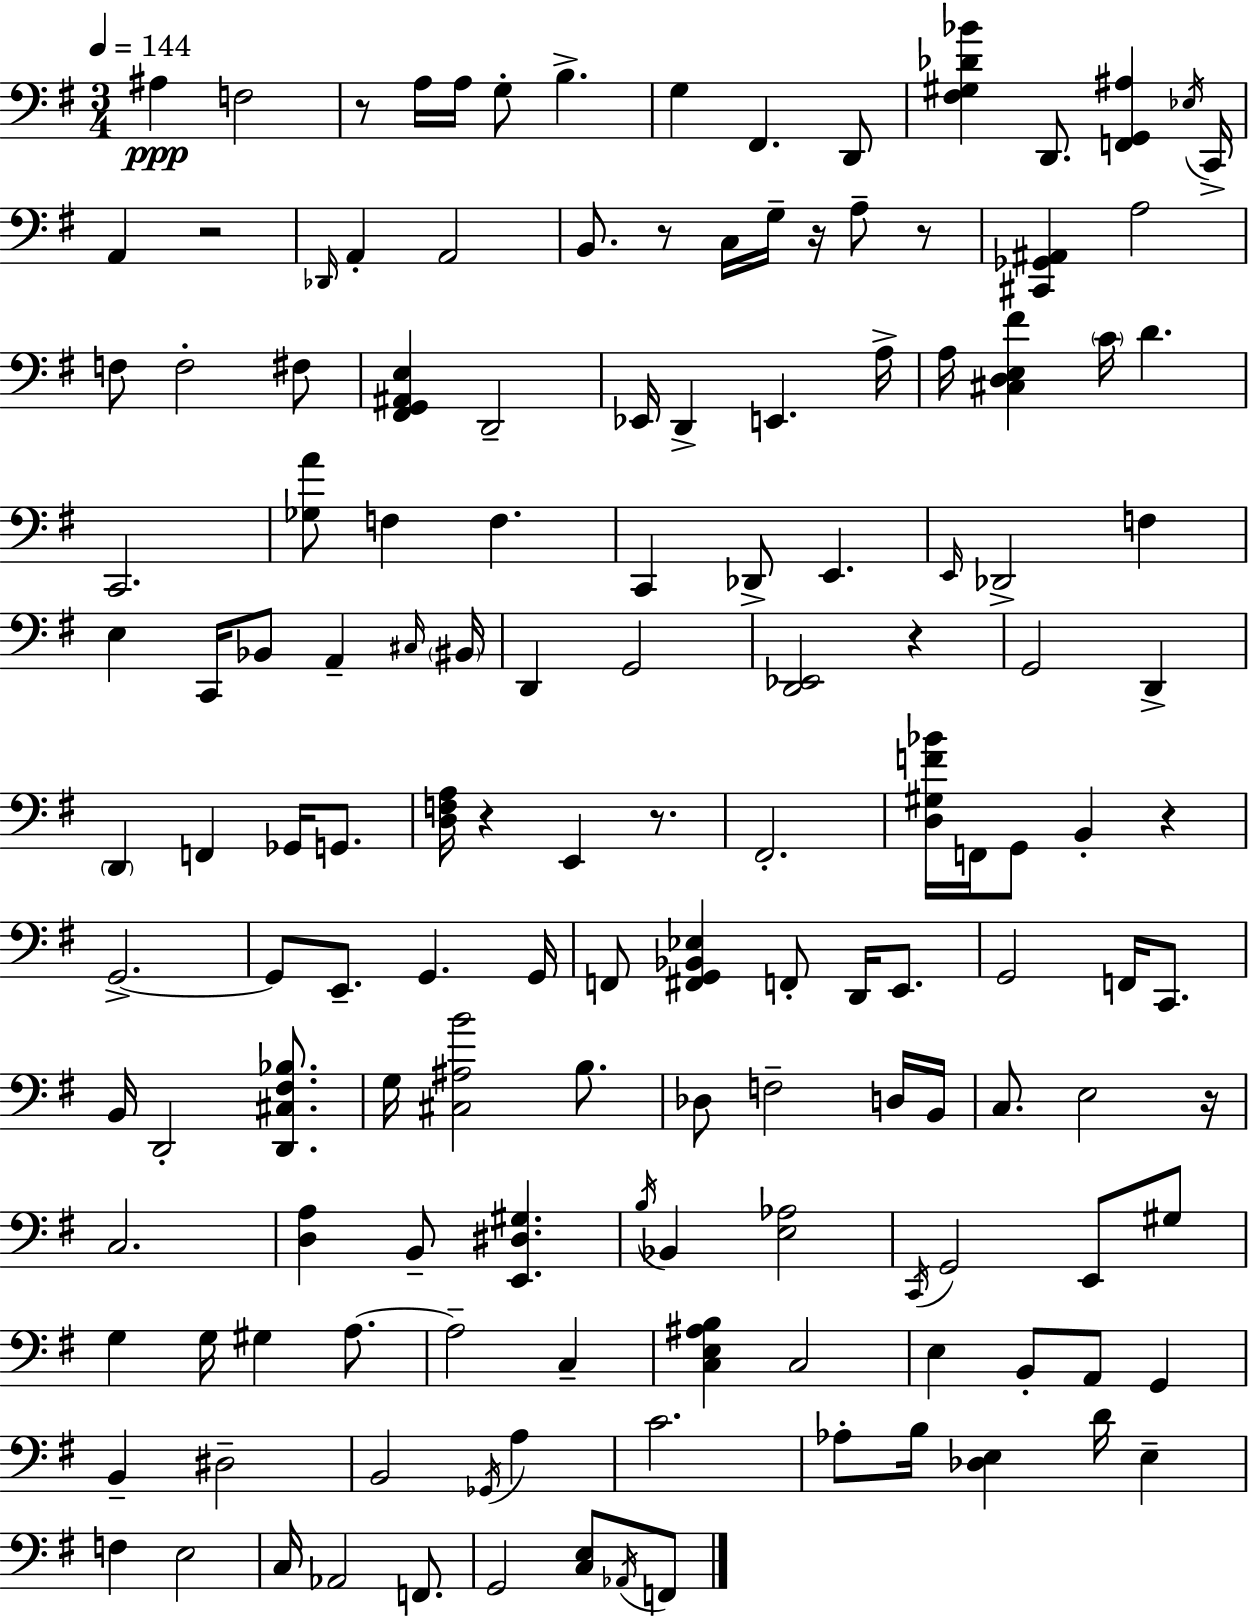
X:1
T:
M:3/4
L:1/8
Q:1/4=144
K:Em clef=bass
!ppp!^A,2 =F,4 | z A,/2 A,/2 .G, !accent!B,3 | G,2 F,,3 D,, | [F,^G,_D_B]2 =D,,3/2 [=F,,=G,,^A,]2 {/_E,/2} !accent!C,,/2 |
A,,2 z4 | {_D,,/2} .A,,2 A,,4 | B,,3/2 z C,/2 !tenuto!G,/2 z/2 !tenuto!A, z | [^C,,_G,,^A,,]2 =A,4 |
=F, .=F,4 ^F, | [F,,G,,^A,,E,]2 !tenuto!D,,4 | _E,,/2 !accent!D,,2 =E,,3 !accent!A,/2 | A,/2 [^C,D,E,F]2 =C/2 D3 |
C,,6 | [_G,A] =F,2 =F,3 | C,,2 !accent!_D,, E,,3 | {E,,/2} !accent!_D,,4 =F,2 |
E,2 C,,/2 _B,, !tenuto!A,,2 {^C,/2} ^B,,/2 | D,,2 G,,4 | [D,,_E,,]4 z2 | G,,4 !accent!D,,2 |
D,,2 =F,,2 _G,,/2 =G,,3/2 | [D,=F,A,]/2 z2 E,,2 z3/2 | .F,,6 | [D,^G,=F_B]/2 =F,,/2 =G,, .=B,,2 z2 |
!accent!G,,6- | G,, !tenuto!E,,3/2 G,,3 G,,/2 | =F,, [^F,,G,,_B,,_E,]2 .=F,, D,,/2 =E,,3/2 | G,,4 =F,,/2 C,,3/2 |
B,,/2 .D,,4 [D,,^C,F,_B,]3/2 | G,/2 [^C,^A,B]4 B,3/2 | _D, !tenuto!=F,4 =D,/2 B,,/2 | C,3/2 E,4 z/2 |
C,6 | [D,A,]2 !tenuto!B,, [E,,^D,^G,]3 | {/B,/2} _B,,2 [E,_A,]4 | {/C,,/2} G,,4 E,, ^G, |
G,2 G,/2 ^G,2 A,3/2- | !tenuto!A,4 !tenuto!C,2 | [C,E,^A,B,]2 C,4 | E,2 .B,, A,, G,,2 |
!tenuto!B,,2 !tenuto!^D,4 | B,,4 {/_G,,/2} A,2 | C6 | ._A, B,/2 [_D,E,]2 =D/2 !tenuto!E,2 |
=F,2 E,4 | C,/2 _A,,4 =F,,3/2 | G,,4 [C,E,] {/_A,,/2} =F,, |]